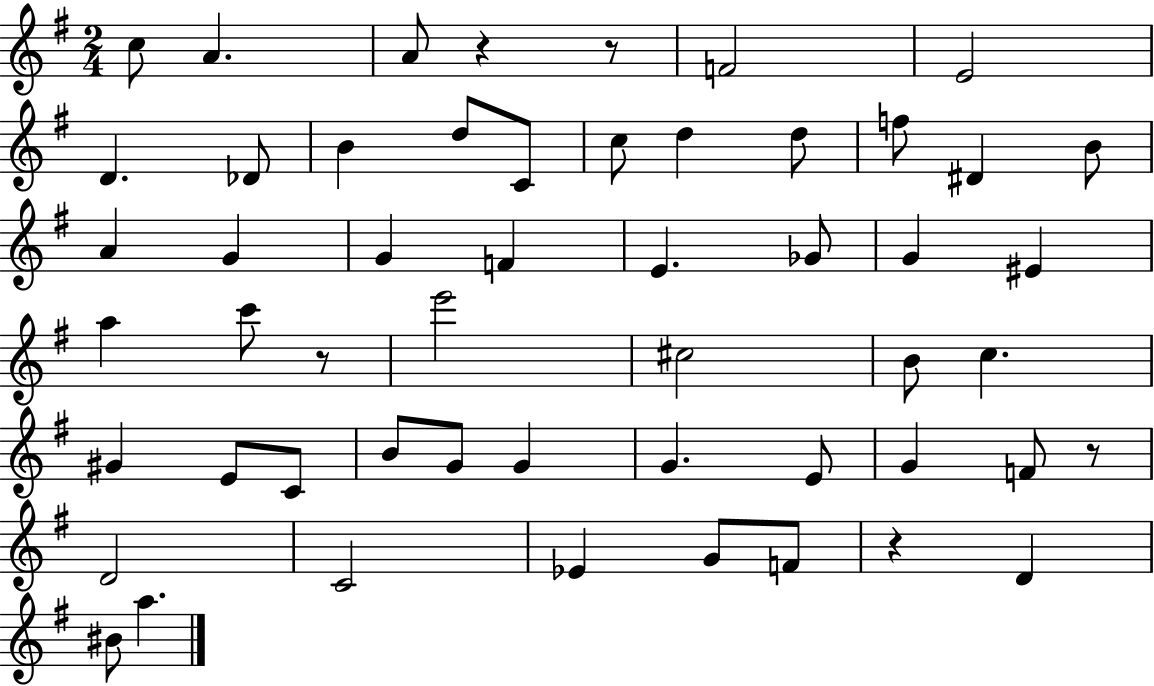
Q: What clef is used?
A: treble